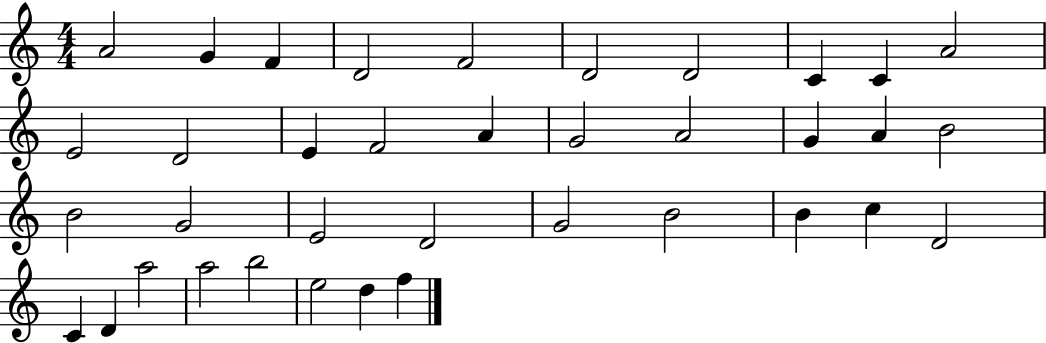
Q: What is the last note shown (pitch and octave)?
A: F5